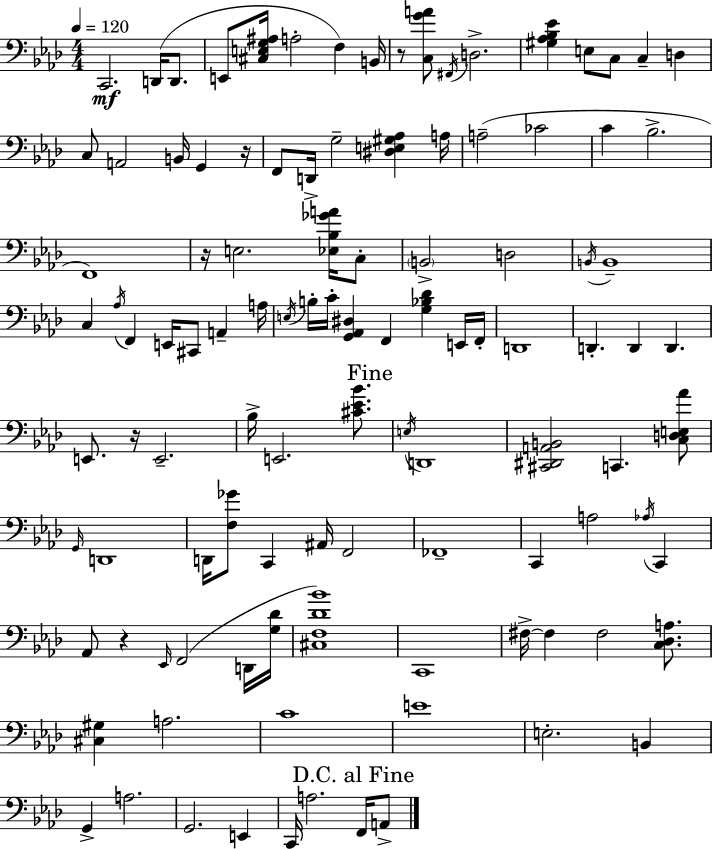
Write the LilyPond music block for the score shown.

{
  \clef bass
  \numericTimeSignature
  \time 4/4
  \key aes \major
  \tempo 4 = 120
  c,2.\mf d,16( d,8. | e,8 <cis e g ais>16 a2-. f4) b,16 | r8 <c g' a'>8 \acciaccatura { fis,16 } d2.-> | <gis aes bes ees'>4 e8 c8 c4-- d4 | \break c8 a,2 b,16 g,4 r16 | f,8 d,16-> g2-- <dis e gis aes>4 a16 | a2--( ces'2 | c'4 bes2.-> | \break f,1) | r16 e2. <ees bes ges' a'>16 c8-. | \parenthesize b,2-> d2 | \acciaccatura { b,16 } b,1-- | \break c4 \acciaccatura { aes16 } f,4 e,16 cis,8 a,4-- a16 | \acciaccatura { e16 } b16-. c'16-. <g, aes, dis>4 f,4 <g bes des'>4 e,16 f,16-. | d,1 | d,4.-. d,4 d,4. | \break e,8. r16 e,2.-- | bes16-> e,2. <cis' ees' bes'>8. | \once \override Score.RehearsalMark.break-visibility = #begin-of-line-invisible \once \override Score.RehearsalMark.self-alignment-X = #RIGHT \mark "Fine" \acciaccatura { e16 } d,1 | <cis, dis, a, b,>2 c,4. <c d e aes'>8 | \break \grace { g,16 } d,1 | d,16 <f ges'>8 c,4 ais,16 f,2 | fes,1-- | c,4 a2 \acciaccatura { aes16 } c,4 | \break aes,8 r4 \grace { ees,16 } f,2( d,16 <g des'>16 | <cis f des' bes'>1) | c,1 | fis16->~ fis4 fis2 <c des a>8. | \break <cis gis>4 a2. | c'1 | e'1 | e2.-. b,4 | \break g,4-> a2. | g,2. e,4 | c,16 a2. f,16 a,8-> | \once \override Score.RehearsalMark.break-visibility = #begin-of-line-invisible \once \override Score.RehearsalMark.self-alignment-X = #RIGHT \mark "D.C. al Fine" \bar "|."
}